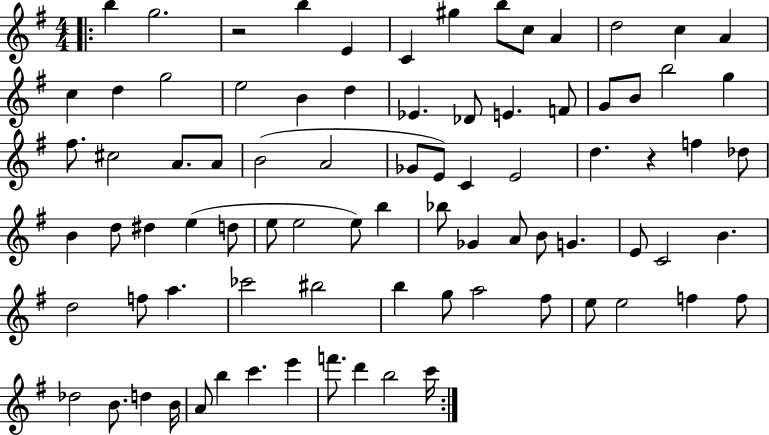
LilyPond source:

{
  \clef treble
  \numericTimeSignature
  \time 4/4
  \key g \major
  \repeat volta 2 { \bar ".|:" b''4 g''2. | r2 b''4 e'4 | c'4 gis''4 b''8 c''8 a'4 | d''2 c''4 a'4 | \break c''4 d''4 g''2 | e''2 b'4 d''4 | ees'4. des'8 e'4. f'8 | g'8 b'8 b''2 g''4 | \break fis''8. cis''2 a'8. a'8 | b'2( a'2 | ges'8 e'8) c'4 e'2 | d''4. r4 f''4 des''8 | \break b'4 d''8 dis''4 e''4( d''8 | e''8 e''2 e''8) b''4 | bes''8 ges'4 a'8 b'8 g'4. | e'8 c'2 b'4. | \break d''2 f''8 a''4. | ces'''2 bis''2 | b''4 g''8 a''2 fis''8 | e''8 e''2 f''4 f''8 | \break des''2 b'8. d''4 b'16 | a'8 b''4 c'''4. e'''4 | f'''8. d'''4 b''2 c'''16 | }
}